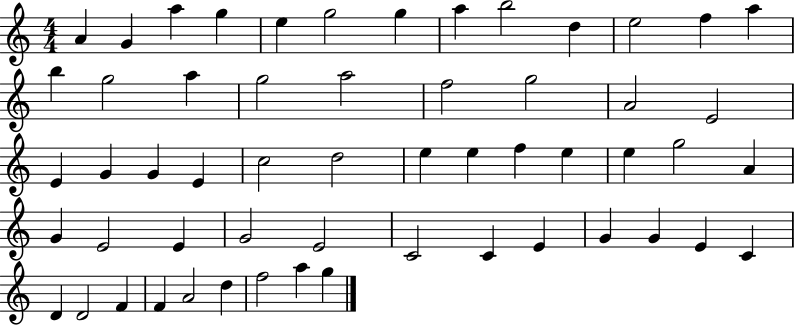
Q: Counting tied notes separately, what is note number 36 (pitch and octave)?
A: G4